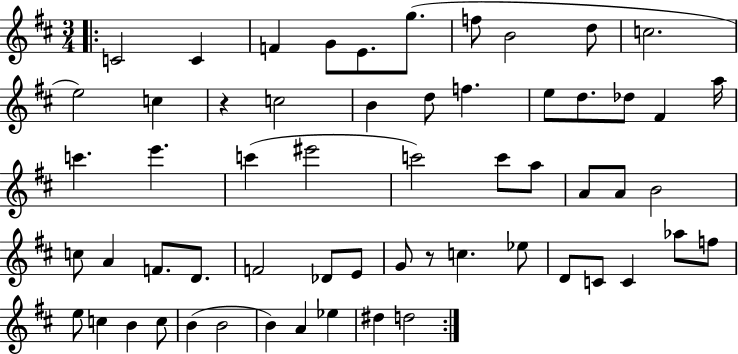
X:1
T:
M:3/4
L:1/8
K:D
|: =C4 =C2 | =F2 G E3/2 (g3/2 | =f B4 d | =c6 |
e4) =c2 | z2 =c4 | B2 d =f3 | e d3/2 _d F2 a/2 |
=c'3 e'3 | (=c'2 ^e'4 | =c'4) =c' a | A A B4 |
=c A2 =F3/2 D3/2 | =F4 _D E | G z =c3 _e | D =C =C2 _a =f |
e =c2 B2 =c | (B2 B4 | B2) A2 _e2 | ^d2 =d4 :|